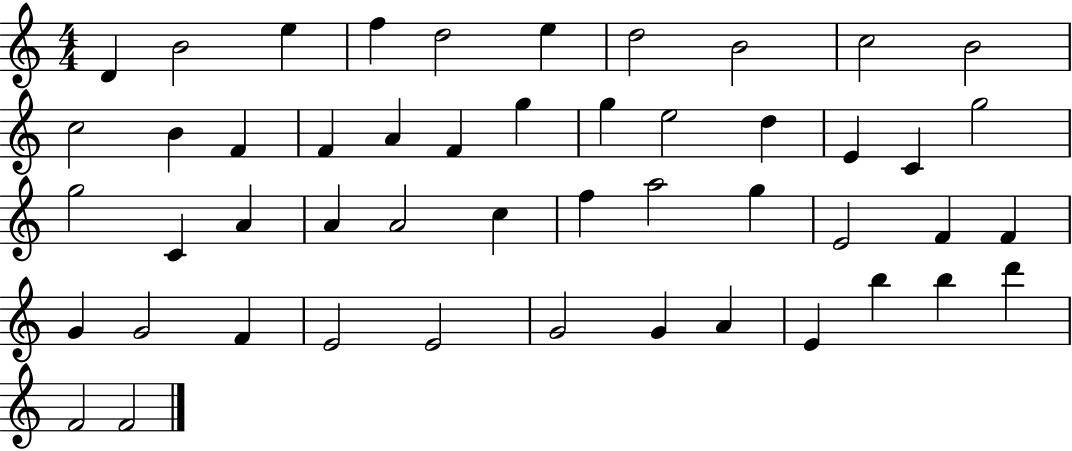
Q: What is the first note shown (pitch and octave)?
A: D4